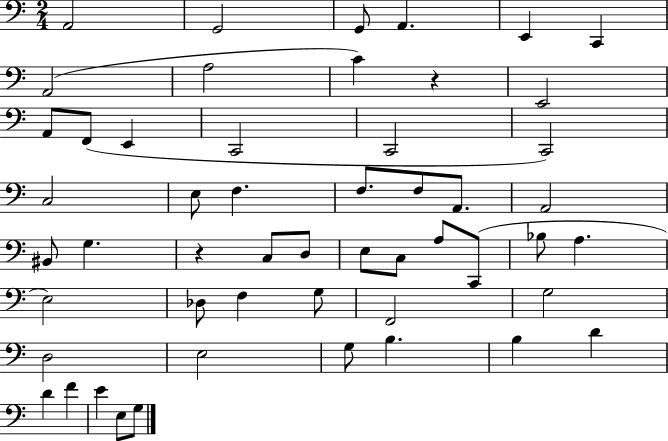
X:1
T:
M:2/4
L:1/8
K:C clef=bass
A,,4 | G,,4 | G,, A,,3 | E,,2 C,,2 |
(A,,4 | A,4 | C2) z2 | E,,4 |
A,, (F,, E,,2 | C,,4 | C,,4 | C,,4) |
C,4 | E, F,3 | F,3/2 F, A,,3/2 | A,,4 |
^B,, G,3 | z2 C, D, | E, C, A, (C,, | _B, A,3 |
E,4) | _D, F,2 G, | F,,4 | G,4 |
D,4 | E,4 | G, B,3 | B,2 D2 |
D2 F2 | E2 E, G, |]